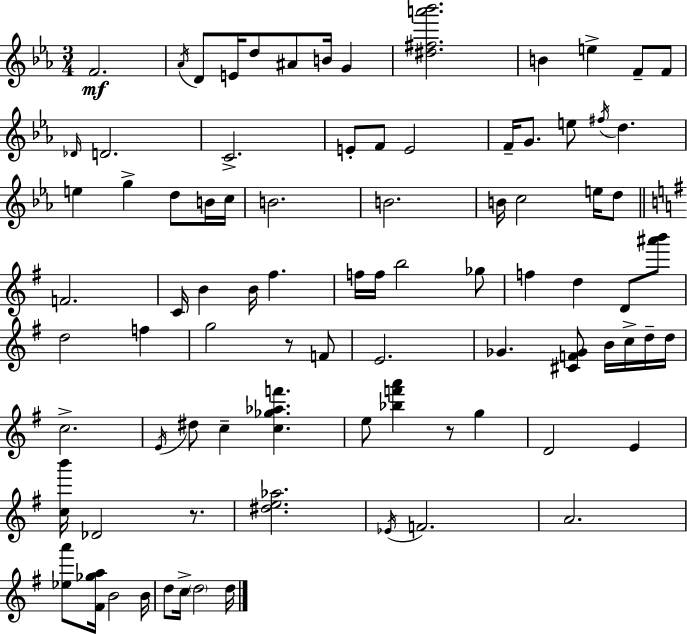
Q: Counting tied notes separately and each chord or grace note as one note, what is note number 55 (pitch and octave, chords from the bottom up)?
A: [C#4,F4,Gb4]